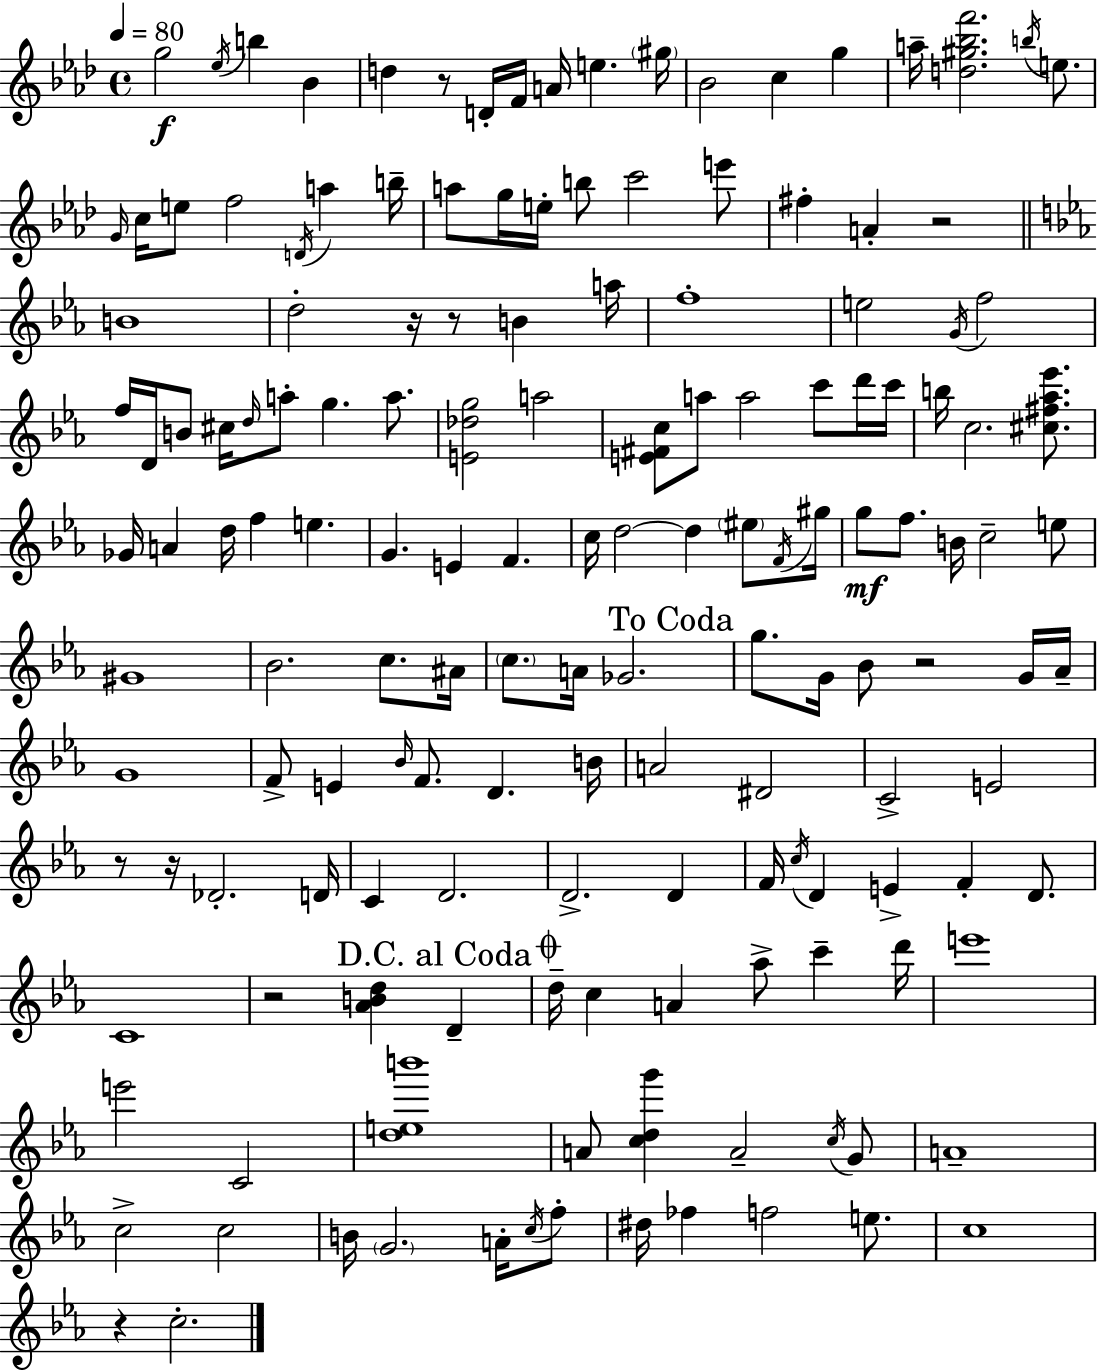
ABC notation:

X:1
T:
M:C
L:1/8
Q:1/4=80
K:Fm
!f!g4 {/e/2} =b2 _B2 | =d2 z .=D/2 F/2 =A/2 =e3 ^g/2 | B4 c2 g2 | !tenuto!=a/2 [=d^gbf']6 {/=b/2} =e3/2 |
{G/2} c/2 =e f4 {/=D/2} =a2 !tenuto!=b/2 | =a g/2 .=e/2 =b c'4 =e' | .^f2 .=A2 z4 ||
K:Eb
=B8 | .d4 z/2 z =B2 =a/2 | .f8 | =e4 {/G/2} f4 |
f/2 D/2 =B ^c/2 {d/2} .=a g3 =a3/2 | [=E_dg]4 =a4 | [=E^Fc] =a =a4 c' d'/2 c'/2 | =b/2 c6 [^c^fae']3/2 |
_G/2 =A2 d/2 f2 =e3 | G3 =E2 F3 | c/2 d4- d2 ^e {/F/2} ^g/2 | !mf!g f3/2 =B/2 !tenuto!c4 =e |
^G8 | B6 c3/2 ^A/2 | c3/2 =A/2 _G6 "^To Coda"| g3/2 G/2 B z4 G/2 !tenuto!A/2 |
G8 | !accent!F =E2 {B/2} F3/2 D3 =B/2 | =A4 ^D4 | !accent!C4 =E4 |
z z/2 ._D6 =D/2 | C2 D6 | !accent!D6 D2 | F/2 {/c/2} D2 !accent!=E2 .F2 D3/2 |
C8 | z4 [A=Bd]2 !tenuto!D2 "^D.C. al Coda"| !coda!!tenuto!d/2 c2 =A2 !accent!_a !tenuto!c'2 d'/2 | =e'8 |
=e'4 C4 | [d=e=b']8 | =A [cdg']2 !tenuto!=A4 {/c/2} G | !tenuto!=A8 |
!accent!c4 c4 | =B/2 G6 .=A/2 {/c/2} .f | ^d/2 _f2 =f4 =e3/2 | c8 |
z2 .c6 |]